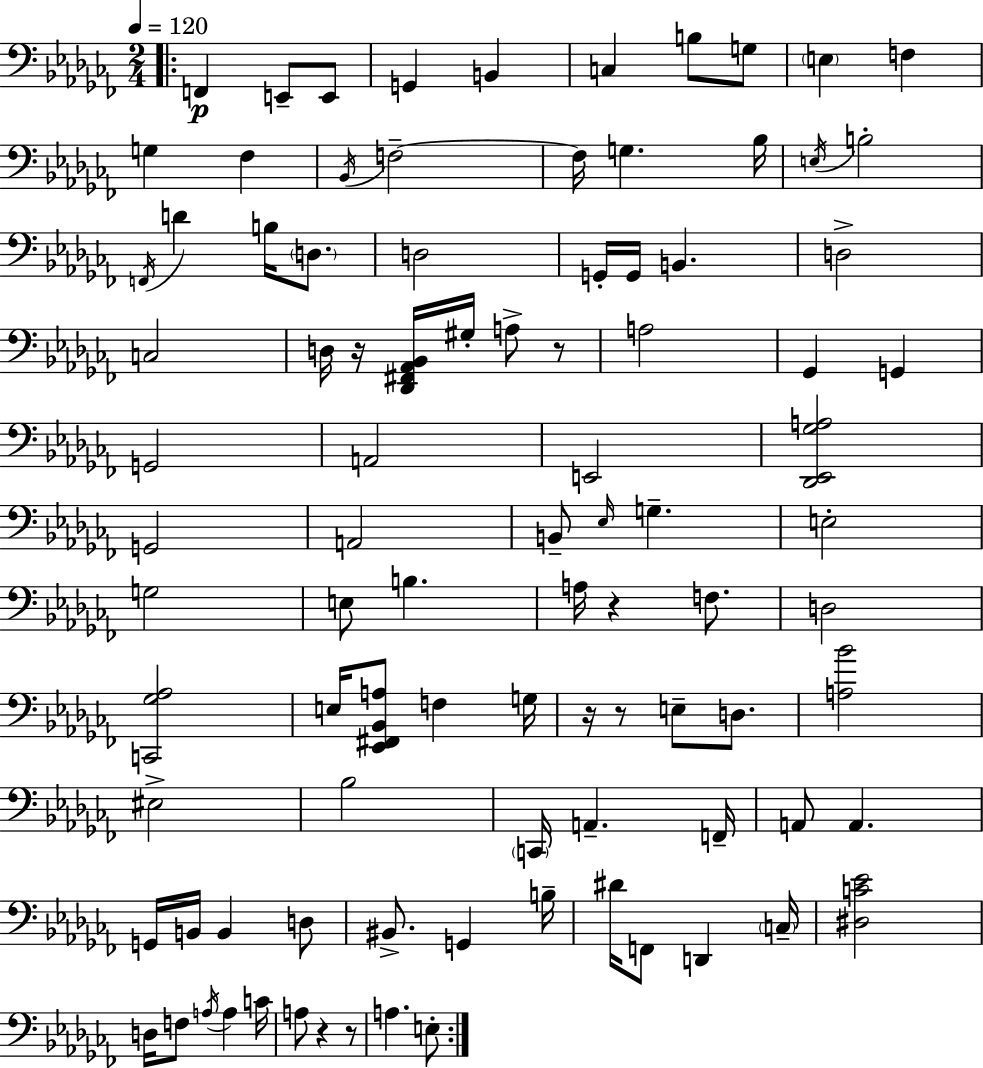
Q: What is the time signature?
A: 2/4